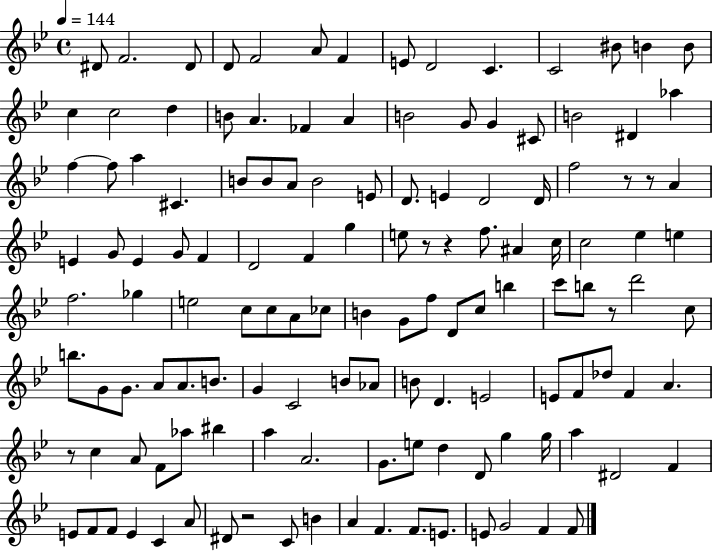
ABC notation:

X:1
T:
M:C
L:1/8
Q:1/4=144
K:Bb
^D F6 ^D | D F4 A F2 | =E D4 C3 | C4 ^B =B2 =B |
c2 c4 d2 | =B A3 _F2 A2 | =B4 G G2 ^C | =B4 ^D2 _a2 |
f2- f a2 ^C3 | =B =B A =B4 =E | D3/2 =E2 D4 D/2 | f4 z z A2 |
=E2 G =E2 G F2 | D4 F2 g2 | =e z z2 f3/2 ^A2 c/2 | c4 e2 =e2 |
f6 _g2 | =e4 c c A _c | =B2 G f D c =b2 | c' =b z d'4 c |
=b3/2 G G3/2 A A3/2 =B3/2 | G2 C4 =B _A | =B D3 =E4 | =E F _d F2 A3 |
z c2 A F _a ^b2 | a2 A6 | G3/2 =e d2 D g2 g/2 | a2 ^D4 F2 |
=E F F =E2 C2 A | ^D z4 C =B2 | A2 F3 F3/2 =E3/2 | =E G4 F2 F |]